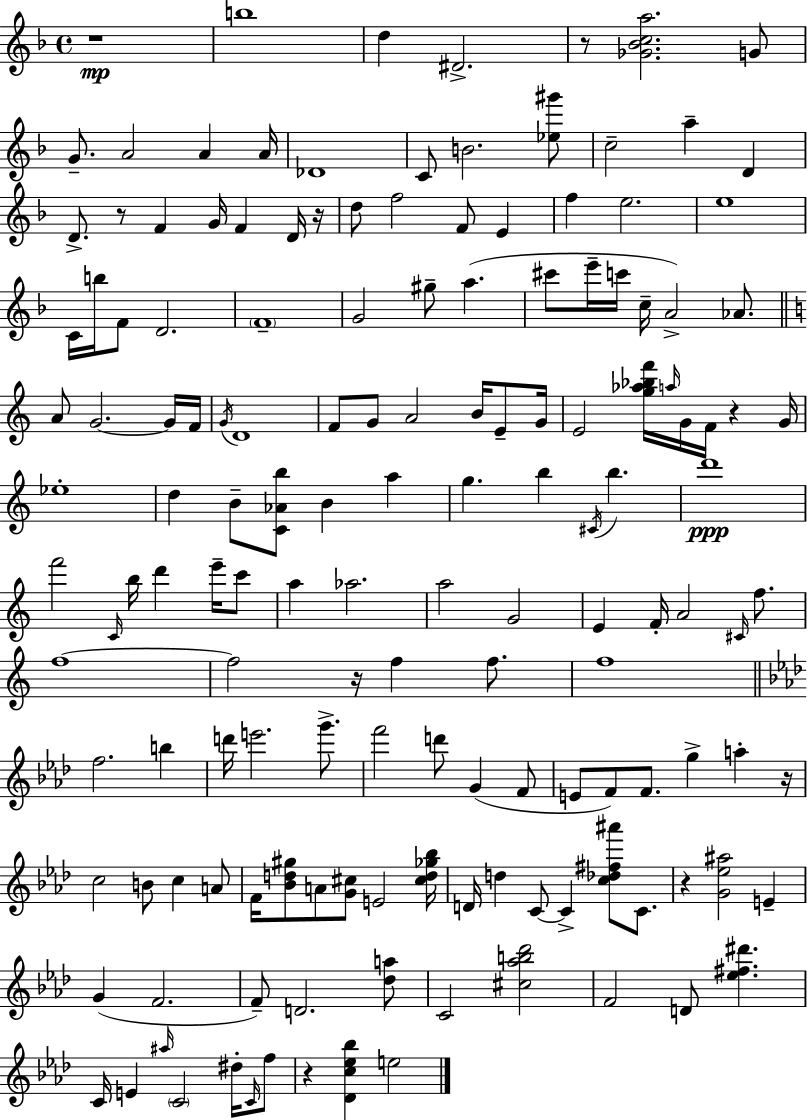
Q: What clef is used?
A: treble